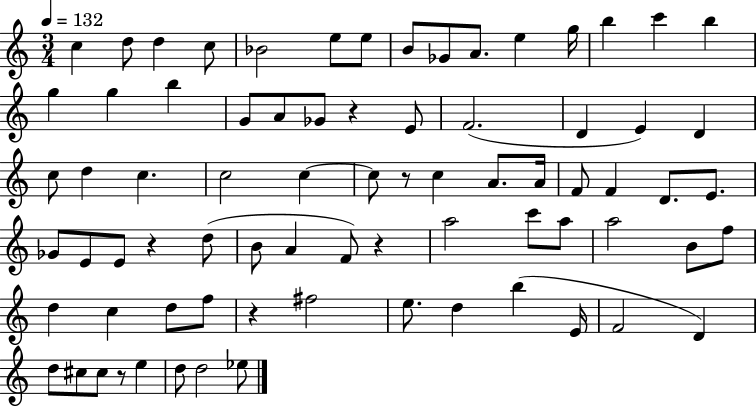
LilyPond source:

{
  \clef treble
  \numericTimeSignature
  \time 3/4
  \key c \major
  \tempo 4 = 132
  c''4 d''8 d''4 c''8 | bes'2 e''8 e''8 | b'8 ges'8 a'8. e''4 g''16 | b''4 c'''4 b''4 | \break g''4 g''4 b''4 | g'8 a'8 ges'8 r4 e'8 | f'2.( | d'4 e'4) d'4 | \break c''8 d''4 c''4. | c''2 c''4~ | c''8 r8 c''4 a'8. a'16 | f'8 f'4 d'8. e'8. | \break ges'8 e'8 e'8 r4 d''8( | b'8 a'4 f'8) r4 | a''2 c'''8 a''8 | a''2 b'8 f''8 | \break d''4 c''4 d''8 f''8 | r4 fis''2 | e''8. d''4 b''4( e'16 | f'2 d'4) | \break d''8 cis''8 cis''8 r8 e''4 | d''8 d''2 ees''8 | \bar "|."
}